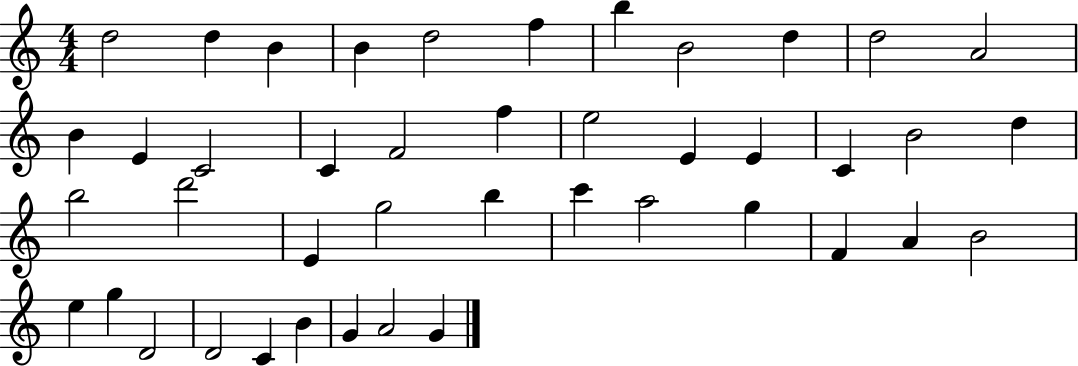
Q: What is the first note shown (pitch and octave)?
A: D5